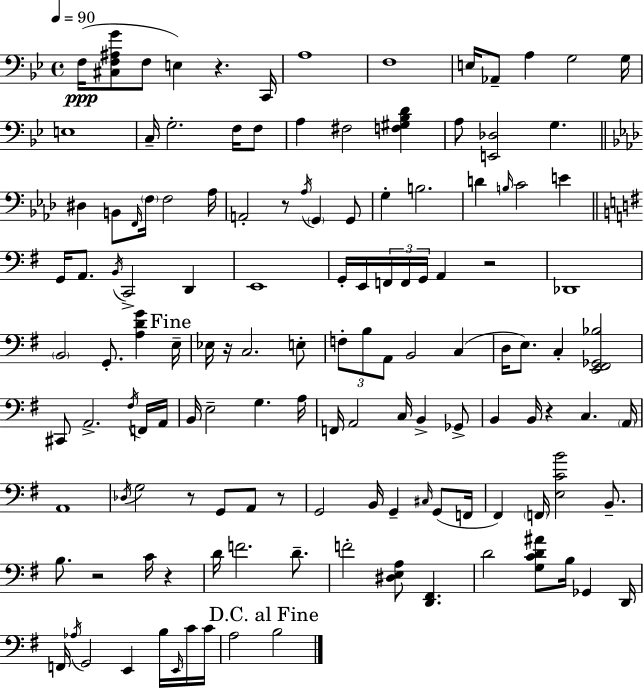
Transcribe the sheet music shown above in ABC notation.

X:1
T:
M:C
L:1/8
Q:1/4=90
K:Bb clef=bass
(!ppp!F,/2 [^C,F,^A,G] F, =E,2) z3 =C,,/2 | A,8 | F,8 | =E,/2 !tenuto!_A,, =A,2 G,4 G,/2 |
=E,8 | !tenuto!C,/2 .G,6 F,/2 F, | A,2 ^F,4 [=F,^G,B,D]2 | A, [=E,,_D,]4 G,3 ||
K:Ab clef=bass
^D,2 =B,, {F,,/2} F,/2 F,4 A,/2 | .=A,,4 z {/_A,/2} G,,2 G,, | .G,2 =B,6 | =D2 {=B,/2} C4 =E2 ||
K:Em clef=bass
G,,/2 A,,3/2 {/B,,/2} !accent!C,,4 D,,2 | E,,8 | .G,,/2 E,,/2 (3=F,,/2 =F,,/2 G,,/2 A,,2 z4 | _D,,8 |
B,,4 .G,,3/2 [A,DG]2 !tenuto!E,/2 "^Fine"| _E,/2 z/2 C,6 .=E, | (3.=F, B, A,, B,,4 (C,2 | D,/2 E,3/2) .C,2 [E,,F,,_G,,_B,]4 |
^C,, !accent!A,,6 {/F,/2} =F,,/2 A,,/2 | B,,/2 !tenuto!E,4 G,3 A,/2 | =F,,/2 A,,4 C,/2 !accent!B,,2 !accent!_G,, | B,,2 B,,/2 z2 C,3 A,,/2 |
A,,8 | {/_D,/2} G,4 z G,, A,, z | G,,4 B,,/2 !tenuto!G,,2 {^C,/2} (G,, =F,,/2 | F,,2) =F,,/2 [E,CB]4 !tenuto!B,,3/2 |
B,3/2 z4 C/2 z2 | D/2 =F6 !tenuto!D3/2 | .=F4 [^D,E,A,] [=D,,^F,,]3 | D4 [G,CD^A] B,/2 _G,,2 D,,/2 |
=F,,/2 {/_A,/2} G,,4 E,,2 B,/2 {E,,/2} C/2 C/2 | A,4 B,4 "^D.C. al Fine"|]